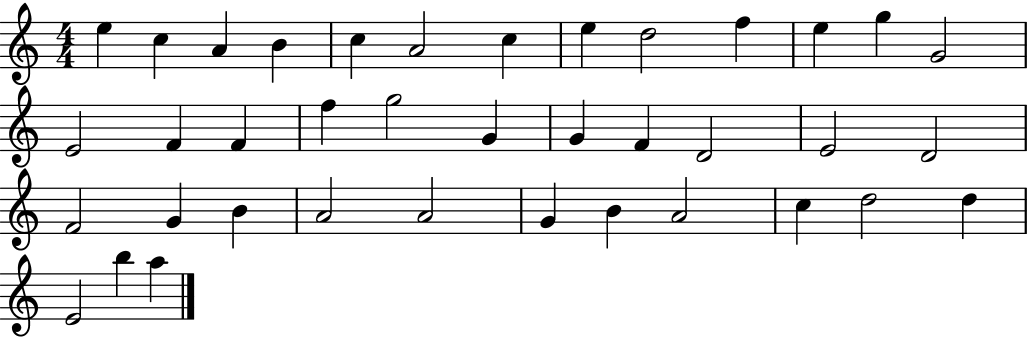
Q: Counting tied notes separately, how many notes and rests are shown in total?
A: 38